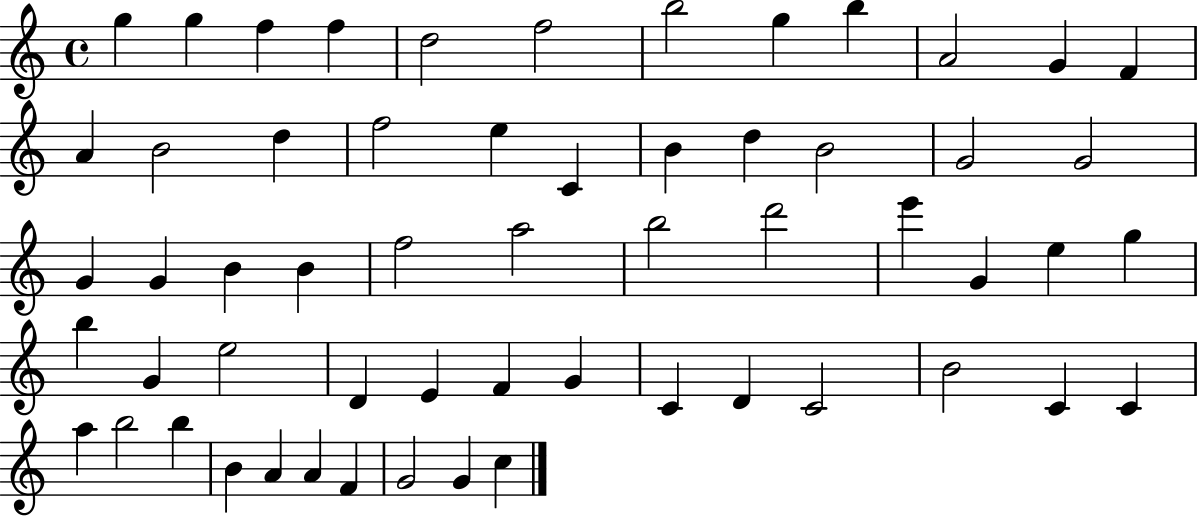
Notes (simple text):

G5/q G5/q F5/q F5/q D5/h F5/h B5/h G5/q B5/q A4/h G4/q F4/q A4/q B4/h D5/q F5/h E5/q C4/q B4/q D5/q B4/h G4/h G4/h G4/q G4/q B4/q B4/q F5/h A5/h B5/h D6/h E6/q G4/q E5/q G5/q B5/q G4/q E5/h D4/q E4/q F4/q G4/q C4/q D4/q C4/h B4/h C4/q C4/q A5/q B5/h B5/q B4/q A4/q A4/q F4/q G4/h G4/q C5/q